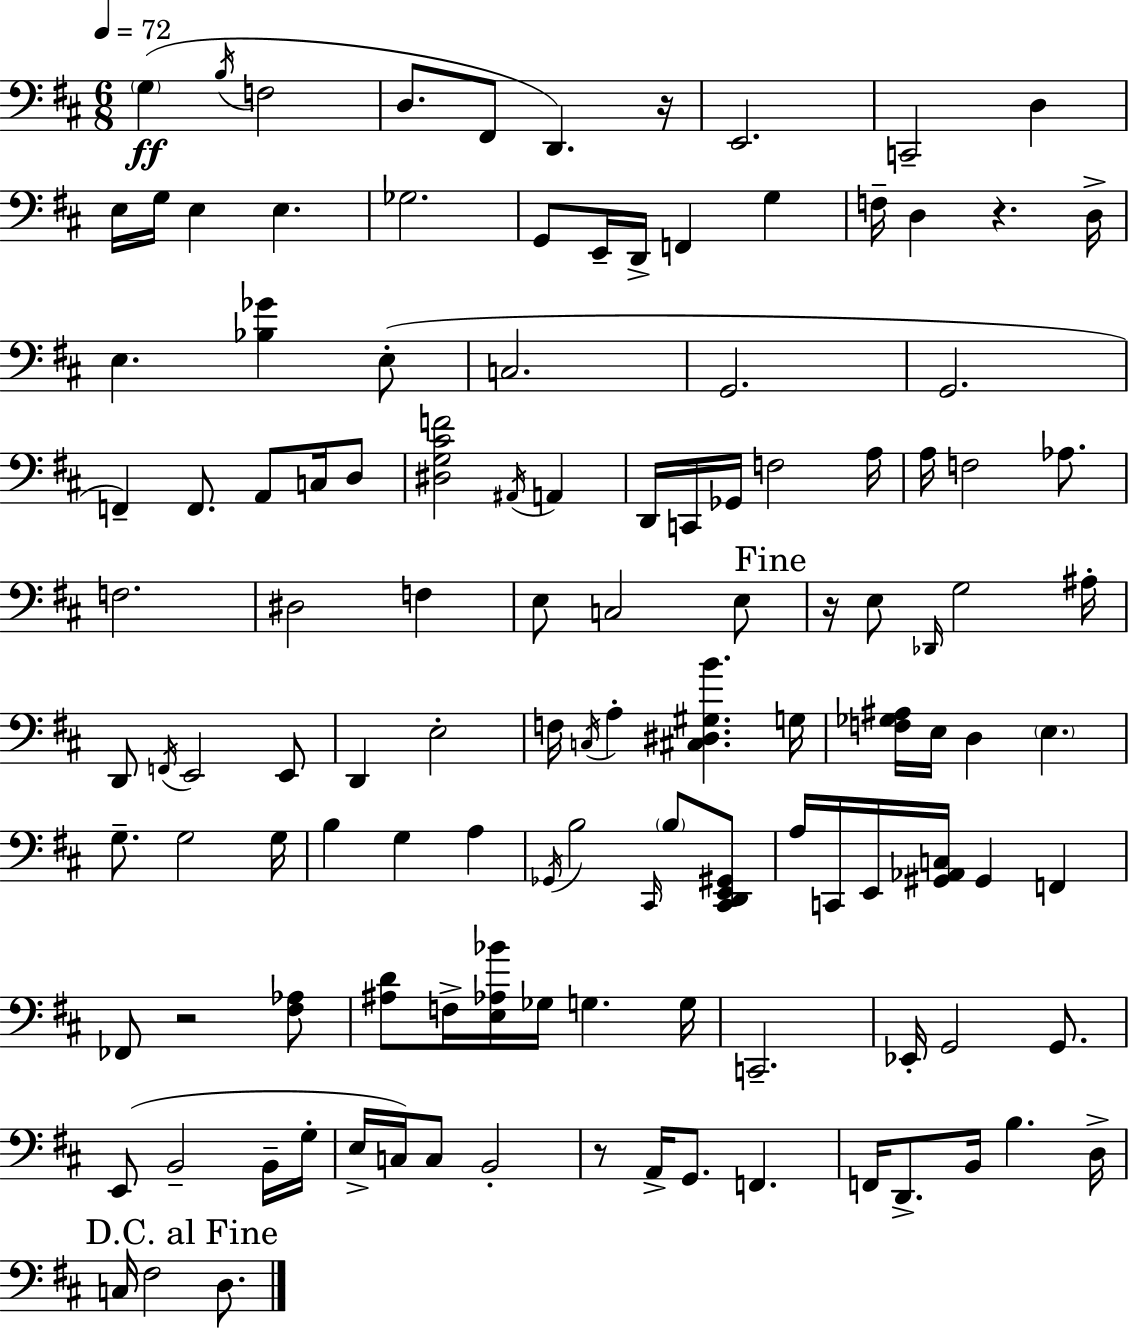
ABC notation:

X:1
T:
M:6/8
L:1/8
Q:1/4=72
K:D clef=bass
(!ff!G,2 {/B,/2} =F,4 | D,3/2 F,, D,,3) z/2 | E,,6 | !tenuto!=C,,4 D,2 |
E,/2 G,/2 E,2 E,3 | _G,6 | G,, !tenuto!E,,/2 !accent!D,,/2 =F,,2 G,2 | !tenuto!=F,/2 D,2 z3 !accent!D,/2 |
E,3 [_B,_G]2 (.E, | =C,6 | G,,6 | G,,6 |
!tenuto!=F,,2) =F,,3/2 A,, =C,/2 D, | [^D,G,C=F]4 {/^A,,/2} =A,,2 | D,,/2 =C,,/2 _G,,/2 =F,4 A,/2 | A,/2 =F,4 _A,3/2 |
=F,6 | ^D,4 =F,2 | E, =C,4 E, "^Fine"| z/2 E, {_D,,/2} G,4 .^A,/2 |
D,, {/=F,,/2} E,,4 E,, | D,,2 .E,4 | =F,/2 {/=C,/2} .A,2 [^C,^D,^G,B]3 =G,/2 | [=F,_G,^A,]/2 E,/2 D,2 E,3 |
!tenuto!G,3/2 G,4 G,/2 | B,2 G,2 A,2 | {/_G,,/2} B,4 {C,,/2} B, [C,,D,,E,,^G,,] | A,/2 =C,,/2 E,,/2 [^G,,_A,,=C,]/2 ^G,,2 =F,,2 |
_F,, z4 [^F,_A,] | [^A,D] !accent!=F,/2 [E,_A,_B]/2 _G,/2 =G,3 =G,/2 | !tenuto!=C,,6 | ._E,,/2 G,,4 G,,3/2 |
(E,, !tenuto!B,,4 !tenuto!B,,/2 .G,/2 | !accent!E,/2 =C,/2) =C, .B,,4 | z !accent!A,,/2 G,,3/2 =F,,3 | =F,,/2 !accent!D,,3/2 B,,/2 B,3 !accent!D,/2 |
=C,/2 F,4 D,3/2 "^D.C. al Fine"|]